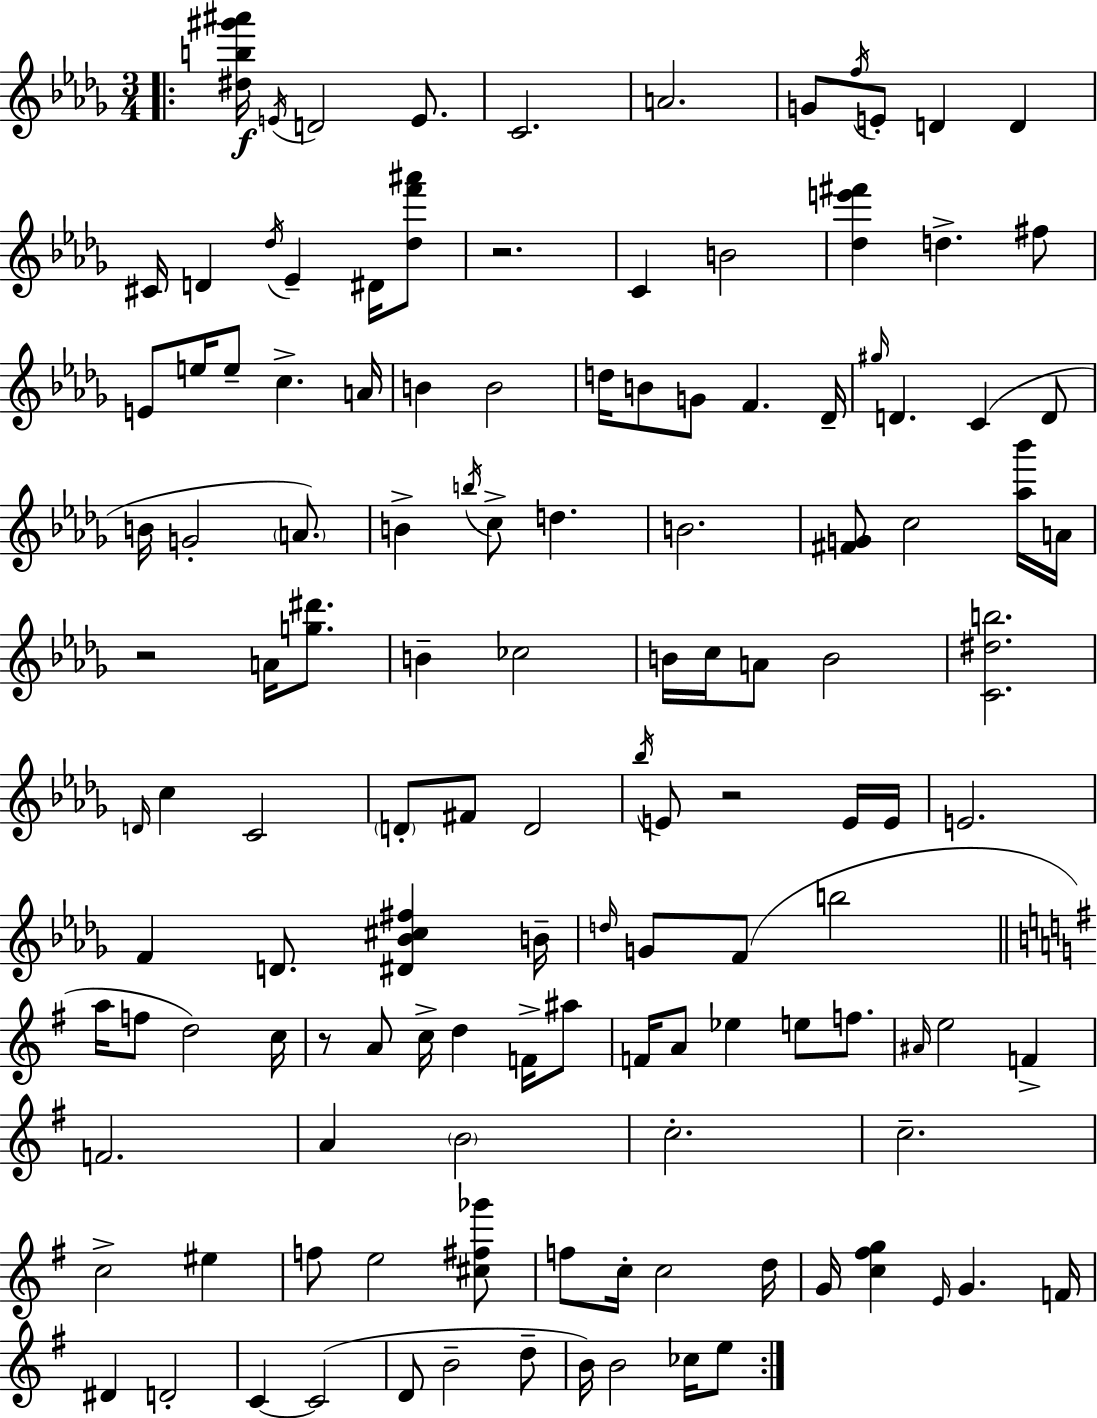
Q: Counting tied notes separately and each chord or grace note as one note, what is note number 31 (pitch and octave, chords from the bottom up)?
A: B4